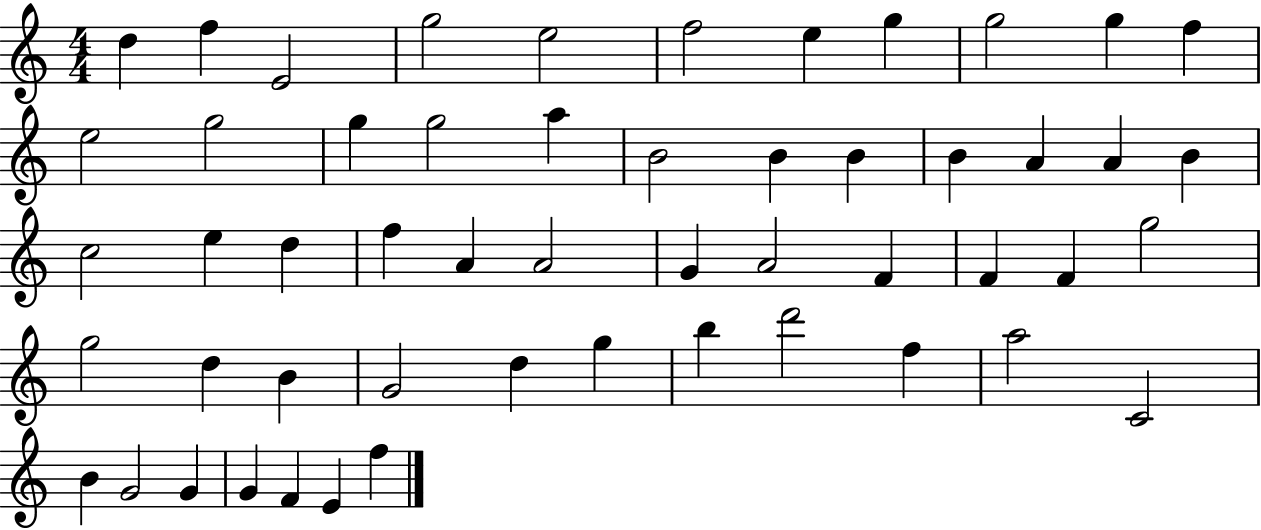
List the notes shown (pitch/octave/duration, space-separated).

D5/q F5/q E4/h G5/h E5/h F5/h E5/q G5/q G5/h G5/q F5/q E5/h G5/h G5/q G5/h A5/q B4/h B4/q B4/q B4/q A4/q A4/q B4/q C5/h E5/q D5/q F5/q A4/q A4/h G4/q A4/h F4/q F4/q F4/q G5/h G5/h D5/q B4/q G4/h D5/q G5/q B5/q D6/h F5/q A5/h C4/h B4/q G4/h G4/q G4/q F4/q E4/q F5/q